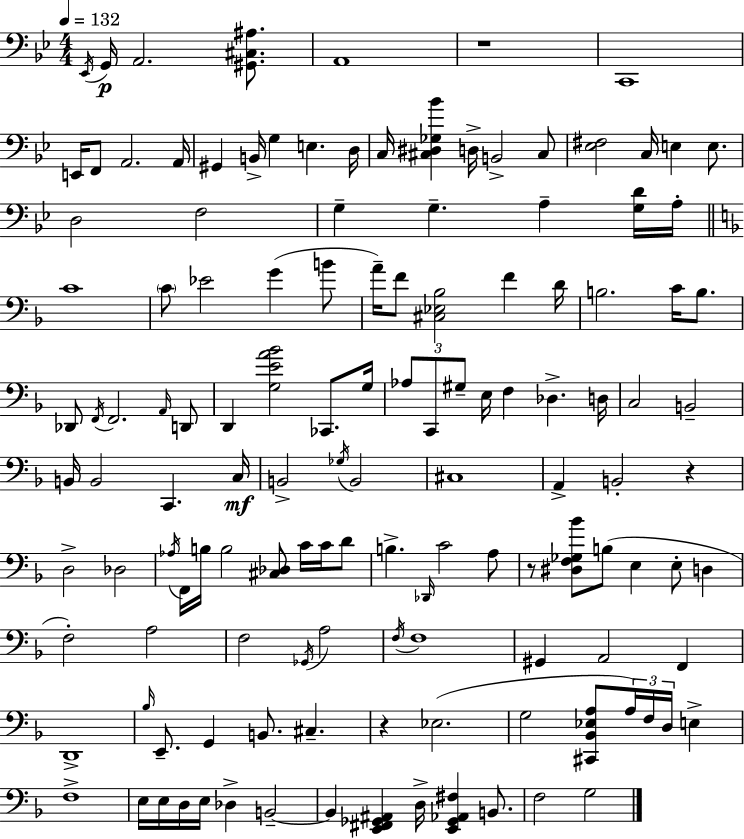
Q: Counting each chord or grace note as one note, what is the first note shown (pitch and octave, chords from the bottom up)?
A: Eb2